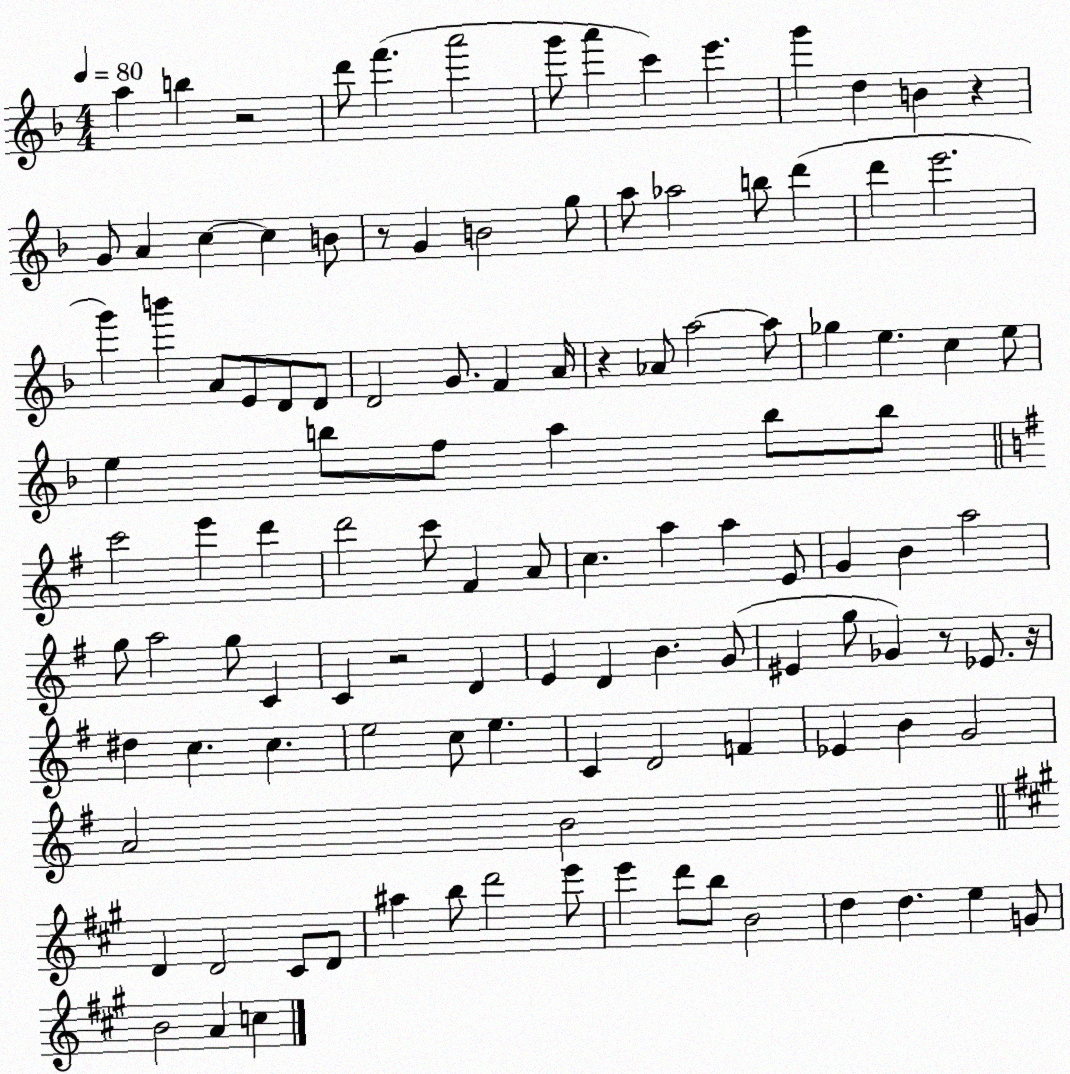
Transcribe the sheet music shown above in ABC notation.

X:1
T:
M:4/4
L:1/8
Q:1/4=80
K:F
a2 =b2 z4 | d' (f'3 a'4 | g' a'2 c'2) e'3 | g'2 d2 =B2 z2 |
G A2 c2- c2 =B | z G2 =B4 g | a _a4 =b (d'2 | d'2 e'6 |
g'2) =b'2 A E D D | D4 G3/2 F2 A/2 | z2 _A =a4- =a | _g2 e3 c2 e |
e2 =b f a2 =b =b ||
K:G
c'4 e'2 d'2 | d'4 c' F2 A | c3 a2 a2 E | G2 B2 a4 |
g a4 g C2 | C2 z4 D2 | E2 D2 B3 (G | ^E2 g _G2) z _E3/2 z/2 |
^d2 c3 c3 | e4 c e3 | C2 D4 =F2 | _E2 B2 G4 |
A4 B4 ||
K:A
D2 D4 C D | ^a2 b d'4 e' | e'2 d' b B4 | d2 d3 e2 =G |
B4 A2 =c2 |]